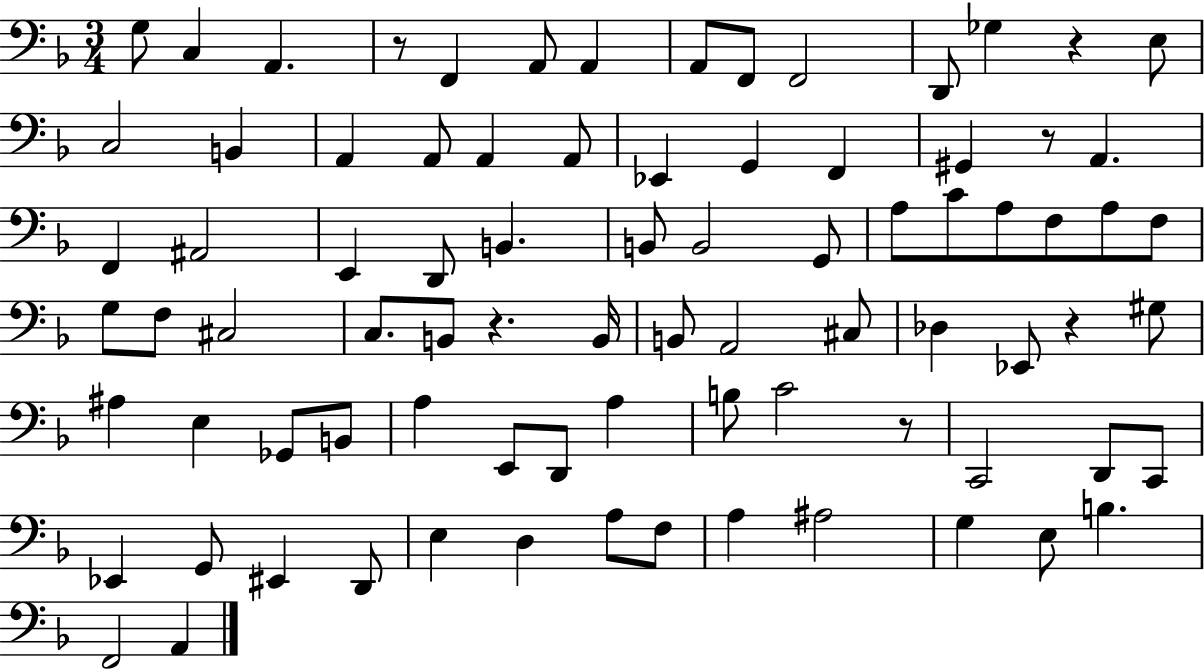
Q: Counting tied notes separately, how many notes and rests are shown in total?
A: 83